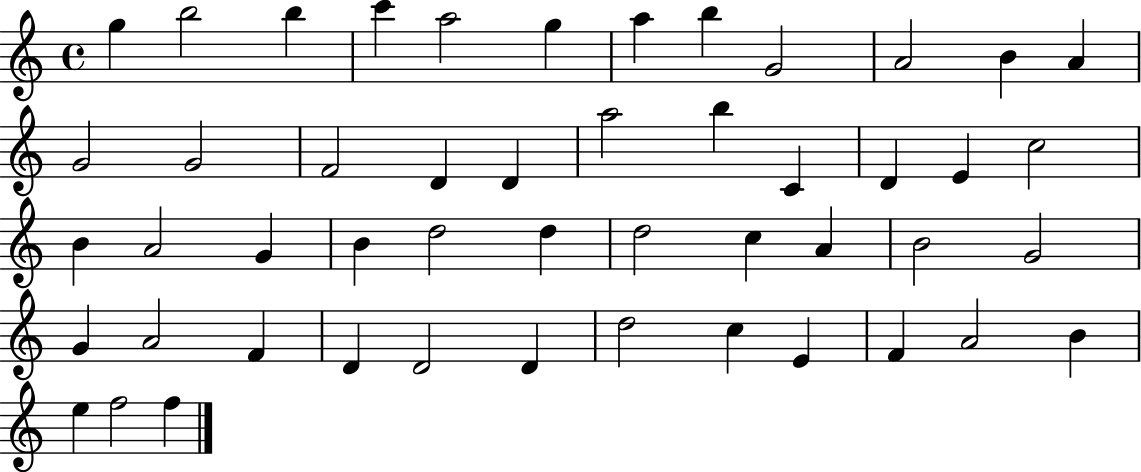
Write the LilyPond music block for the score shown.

{
  \clef treble
  \time 4/4
  \defaultTimeSignature
  \key c \major
  g''4 b''2 b''4 | c'''4 a''2 g''4 | a''4 b''4 g'2 | a'2 b'4 a'4 | \break g'2 g'2 | f'2 d'4 d'4 | a''2 b''4 c'4 | d'4 e'4 c''2 | \break b'4 a'2 g'4 | b'4 d''2 d''4 | d''2 c''4 a'4 | b'2 g'2 | \break g'4 a'2 f'4 | d'4 d'2 d'4 | d''2 c''4 e'4 | f'4 a'2 b'4 | \break e''4 f''2 f''4 | \bar "|."
}